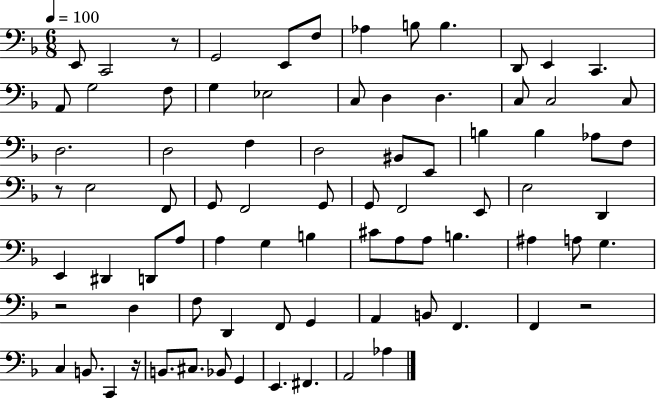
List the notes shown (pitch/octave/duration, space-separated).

E2/e C2/h R/e G2/h E2/e F3/e Ab3/q B3/e B3/q. D2/e E2/q C2/q. A2/e G3/h F3/e G3/q Eb3/h C3/e D3/q D3/q. C3/e C3/h C3/e D3/h. D3/h F3/q D3/h B#2/e E2/e B3/q B3/q Ab3/e F3/e R/e E3/h F2/e G2/e F2/h G2/e G2/e F2/h E2/e E3/h D2/q E2/q D#2/q D2/e A3/e A3/q G3/q B3/q C#4/e A3/e A3/e B3/q. A#3/q A3/e G3/q. R/h D3/q F3/e D2/q F2/e G2/q A2/q B2/e F2/q. F2/q R/h C3/q B2/e. C2/q R/s B2/e. C#3/e. Bb2/e G2/q E2/q. F#2/q. A2/h Ab3/q